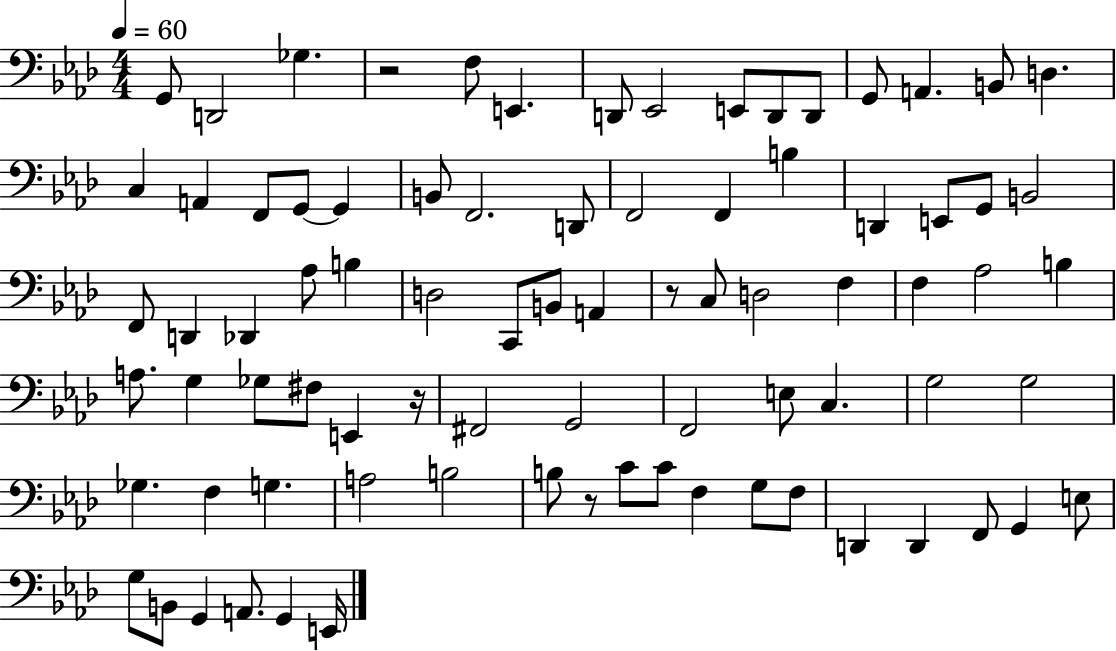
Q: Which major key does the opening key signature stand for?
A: Ab major